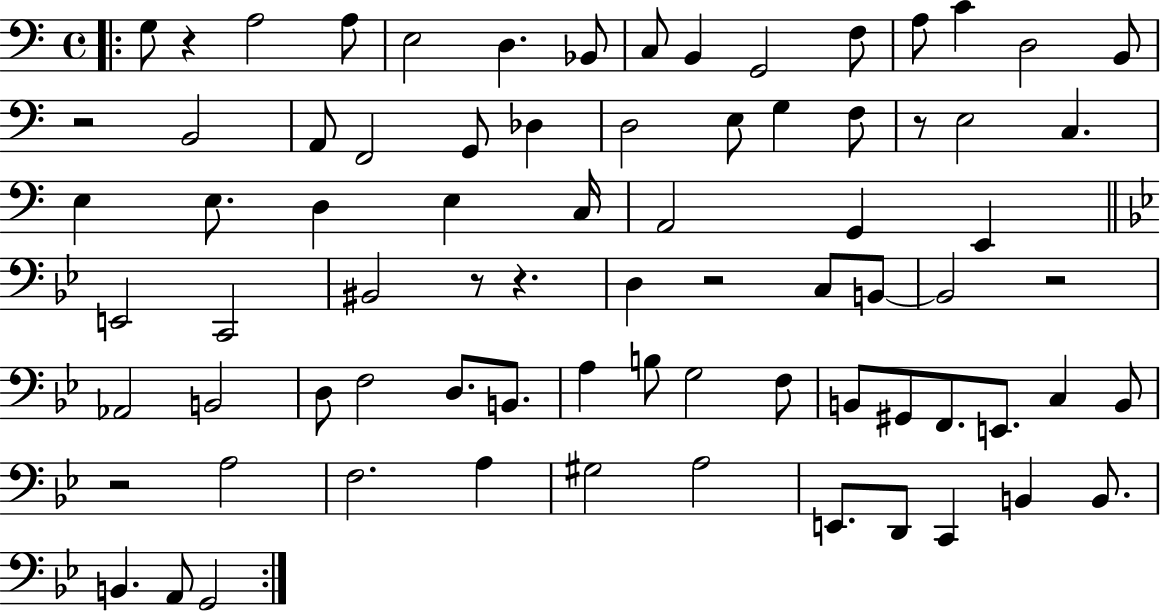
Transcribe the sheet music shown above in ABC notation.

X:1
T:
M:C
L:1/8
K:C clef=bass
|: G, z2 A,4 A, | E,4 D,3 _B,, | C, B,,2 G,,4 F, | A, C2 D,4 B,, |
z4 B,,4 | A,, F,,4 G,, _D,2 | D,4 E, G,2 F, | z E,4 C,3 |
E,2 E,3/2 D,2 E,2 C,/2 | A,,4 G,,2 E,,2 ||
K:Bb clef=bass
=E,,4 C,,4 | ^B,,4 z z3 | D,2 z4 C, =B,,- | =B,,4 z4 |
_A,,4 =B,,4 | D, F,4 D,3/2 =B,,3/2 | A,2 =B, G,4 F, | =B,, ^G,, F,,3/2 =E,,3/2 C,2 =B,, |
z4 A,4 | F,6 A,2 | ^G,4 A,4 | =E,,3/2 D,, C,,2 =B,,2 =B,,3/2 |
=B,,3 A,, G,,4 :|